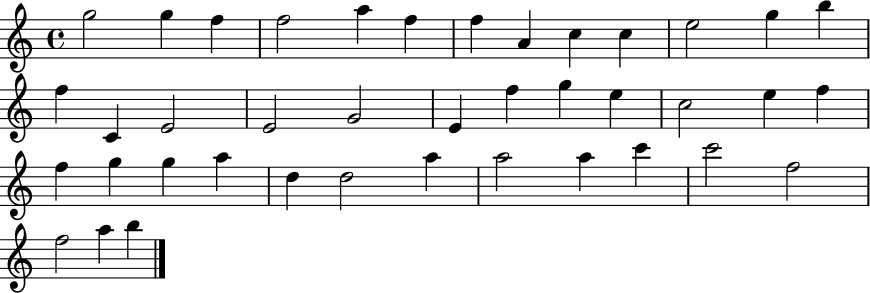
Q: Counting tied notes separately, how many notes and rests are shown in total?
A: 40